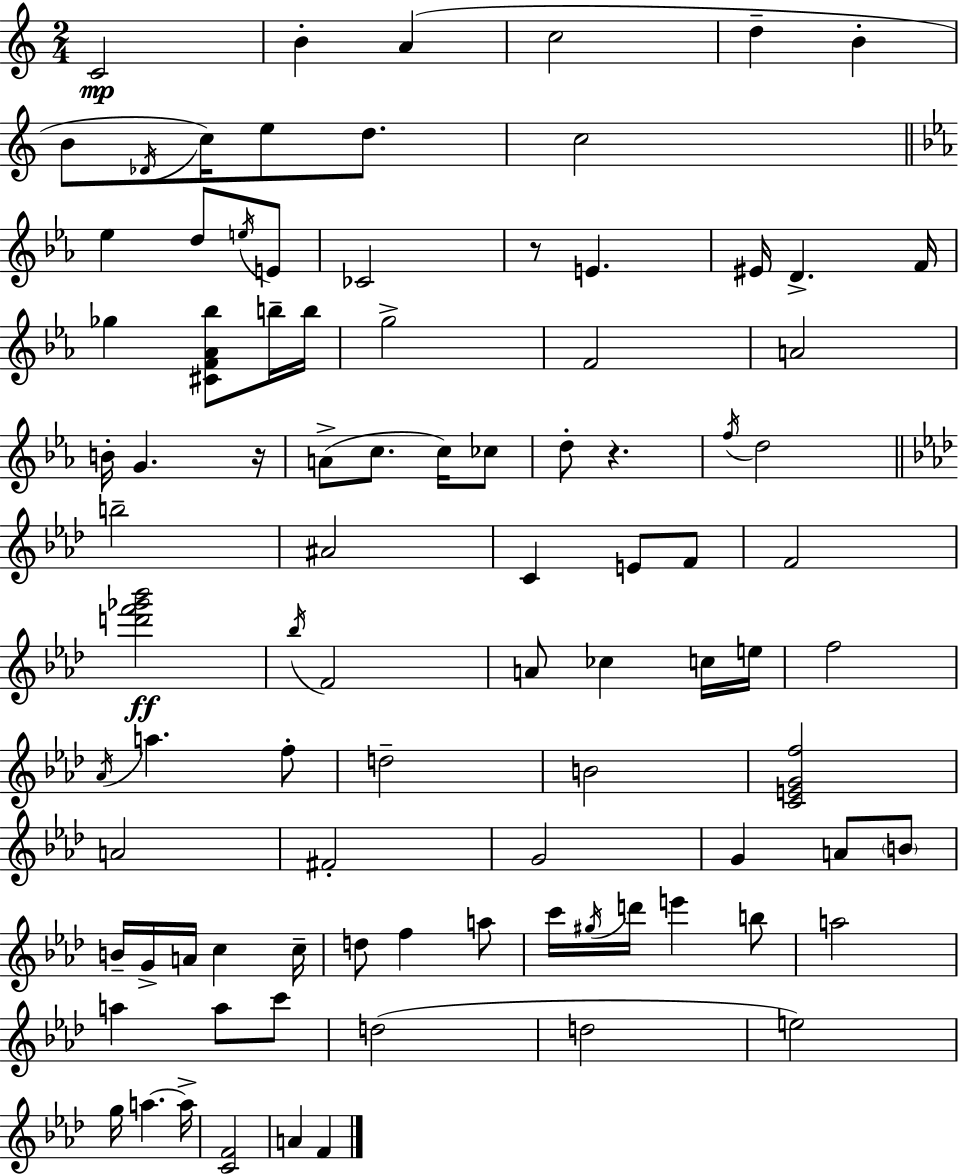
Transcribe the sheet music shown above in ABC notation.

X:1
T:
M:2/4
L:1/8
K:C
!mp!C4 | .B2 (A2 | c4 | !tenuto!d2 .B2 |
B {/_D/2} c/2) e =d3/2 | c4 ||
K:Cm
e2 d {/=e/2} =E | _C4 | z =E3 | ^E/2 !accent!D3 F/2 |
_g2 [^CFAb] !tenuto!=b/2 =b/2 | !accent!g4 | F4 | =A4 |
.=B/2 G3 z/2 | (!accent!=A c3/2 c/2) _c | .d z3 | {/f/2} d4 ||
K:Ab
!tenuto!=b4 | ^A4 | C2 =E F | F4 |
!ff![=d'f'_g'b']4 | {/b/2} F4 | =A _c2 =c/2 =e/2 | f4 |
{/A/2} =a3 .f | !tenuto!=d4 | =B4 | [C=EGf]4 |
=A4 | .^F4 | G4 | G2 =A =B |
!tenuto!=B/2 !accent!G/2 =A/2 c2 !tenuto!c/2 | =d f2 =a | c'/2 {/^g/2} =d'/2 =e'2 =b | =a4 |
=a2 =a c' | (=d4 | =d4 | =e4) |
g/2 =a3- !accent!=a/2 | [CF]4 | =A2 F2 |]